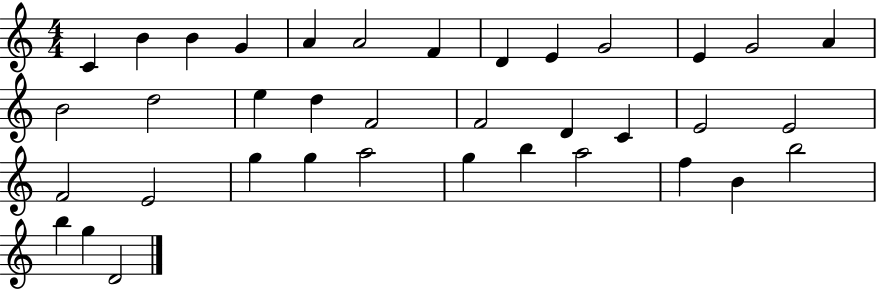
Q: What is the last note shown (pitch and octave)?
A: D4